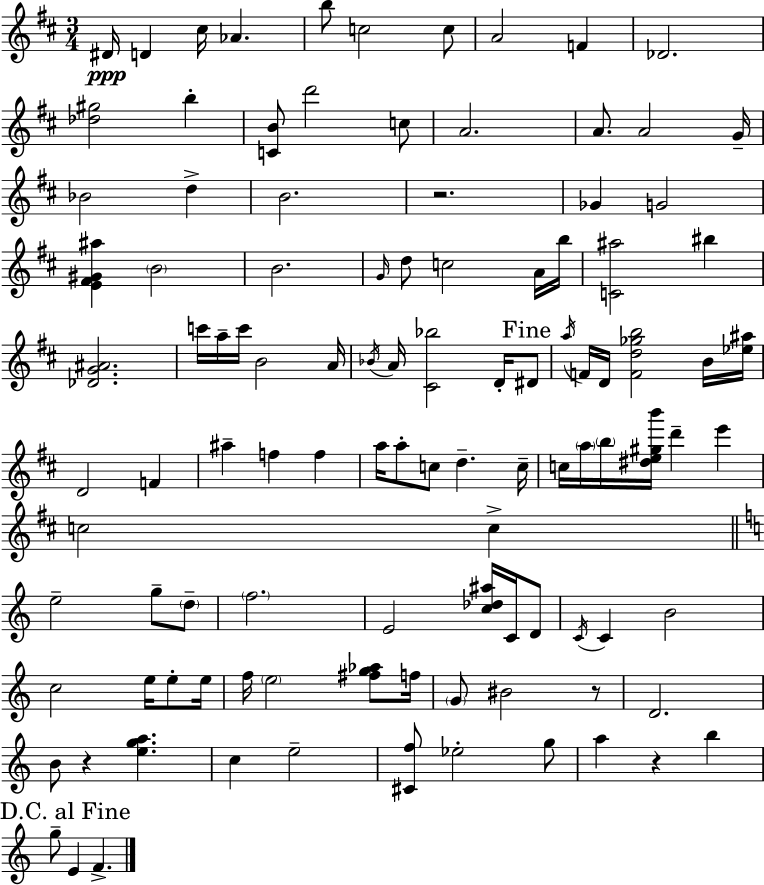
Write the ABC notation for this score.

X:1
T:
M:3/4
L:1/8
K:D
!ppp!^D/2 =D2 c/2 _A3 | b =c4 =c | A4 =F2 | _D6 |
[_d^g]4 .b2 | [=CB] d'4 =c | A6 | A3/2 A4 !tenuto!G/2 |
_B4 !accent!d2 | B6 | z6 | _G2 =G4 |
[EF^G^a]2 B4 | B6 | {G/2} d =c4 A/2 b/2 | [=C^a]4 ^b2 |
[_DG^A]6 | =c'/2 !tenuto!a/2 =c'/2 B4 A/2 | {/_B/2} A/2 [C_b]4 .D/2 ^D "^Fine"| {/a/2} =F/2 D/2 [=Fd_gb]4 B/2 [_e^a]/2 |
D4 =F2 | !tenuto!^a2 =f2 =f2 | a/2 .a =c !tenuto!d3 !tenuto!=c/2 | =c/2 a/2 b/2 [^de^gb']/2 !tenuto!=d'2 e'2 |
=c4 !accent!=c2 ||
K:Am
!tenuto!e4 !tenuto!g !tenuto!d | f6 | E4 [c_d^a]/2 C/2 =D | {/C/2} C2 B4 |
c4 e/2 .e e/2 | f/2 e4 [^fg_a] =f/2 | G ^B4 z | D6 |
B z2 [ega]3 | c2 !tenuto!e4 | [^Cf] ._e4 g | a2 z2 b2 |
!tenuto!g E2 !accent!F3 "^D.C. al Fine"|]